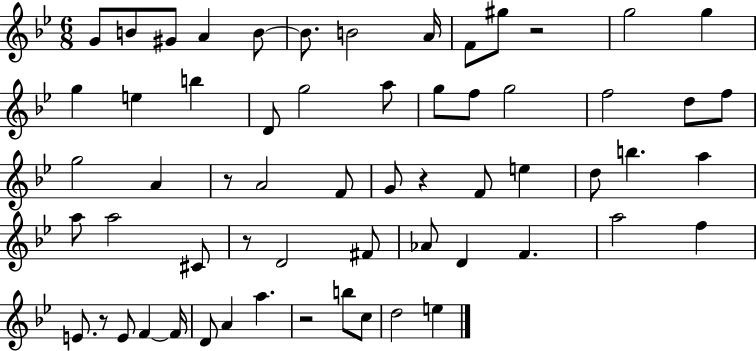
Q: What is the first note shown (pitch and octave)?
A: G4